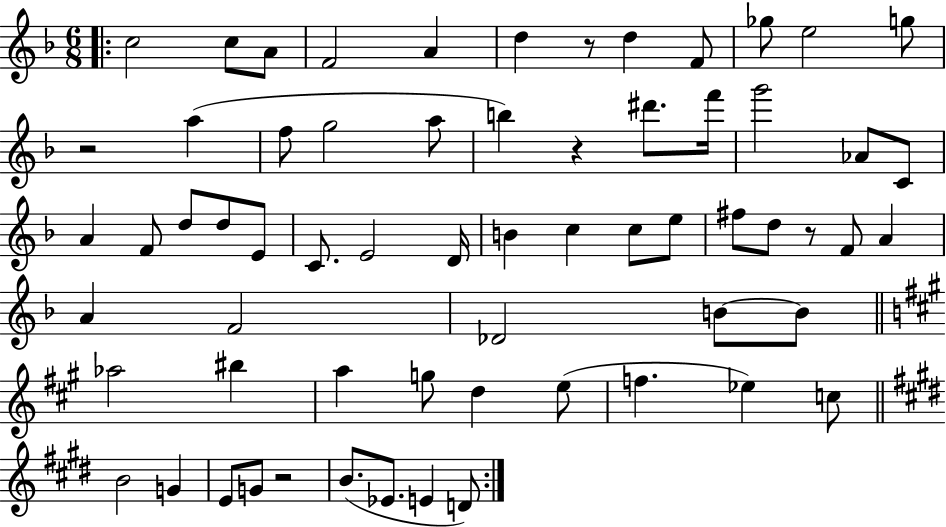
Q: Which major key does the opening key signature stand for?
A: F major